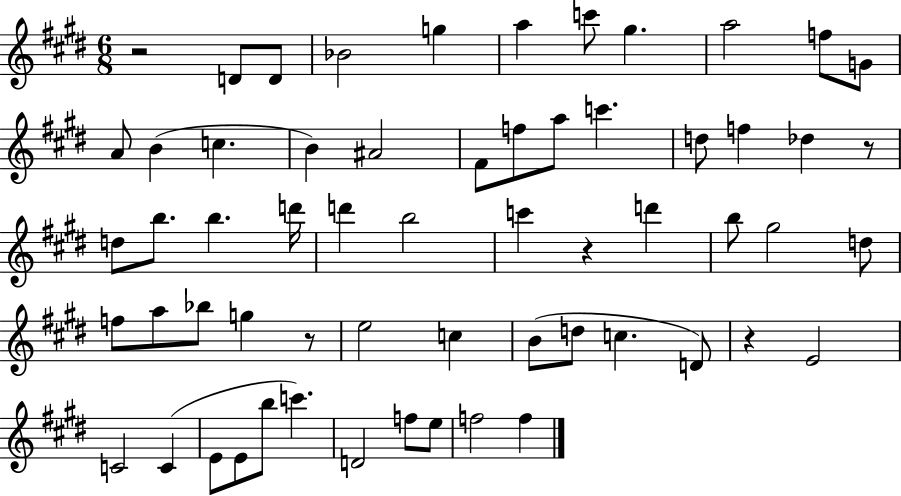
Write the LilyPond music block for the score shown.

{
  \clef treble
  \numericTimeSignature
  \time 6/8
  \key e \major
  r2 d'8 d'8 | bes'2 g''4 | a''4 c'''8 gis''4. | a''2 f''8 g'8 | \break a'8 b'4( c''4. | b'4) ais'2 | fis'8 f''8 a''8 c'''4. | d''8 f''4 des''4 r8 | \break d''8 b''8. b''4. d'''16 | d'''4 b''2 | c'''4 r4 d'''4 | b''8 gis''2 d''8 | \break f''8 a''8 bes''8 g''4 r8 | e''2 c''4 | b'8( d''8 c''4. d'8) | r4 e'2 | \break c'2 c'4( | e'8 e'8 b''8 c'''4.) | d'2 f''8 e''8 | f''2 f''4 | \break \bar "|."
}